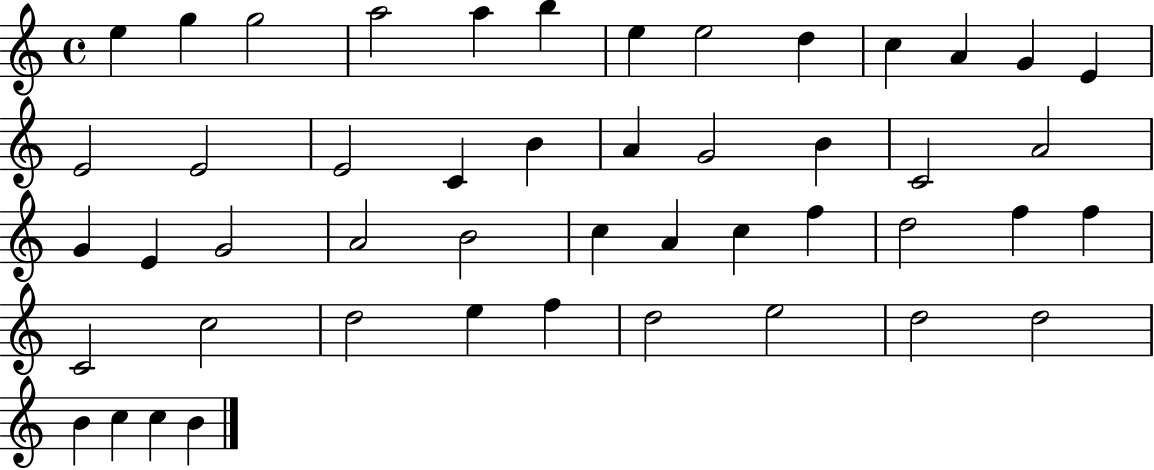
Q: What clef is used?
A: treble